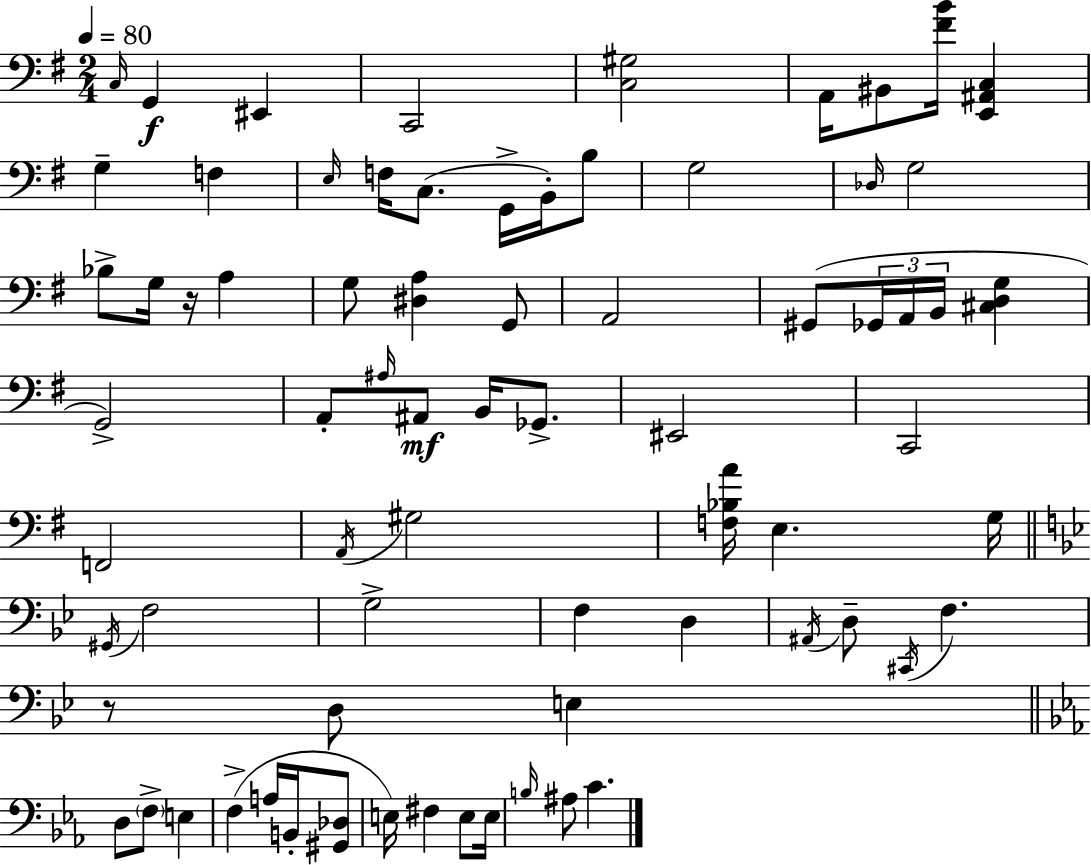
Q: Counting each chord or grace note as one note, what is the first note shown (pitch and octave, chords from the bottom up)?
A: C3